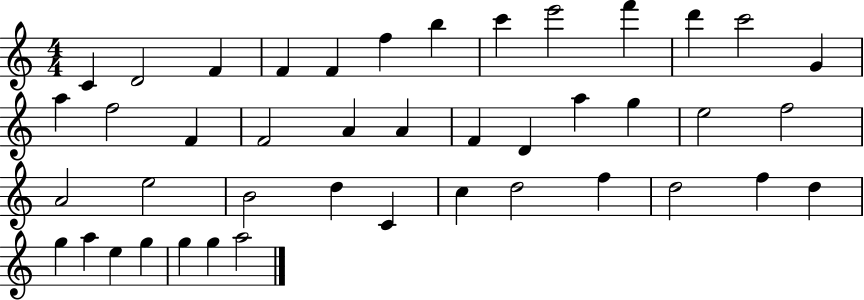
{
  \clef treble
  \numericTimeSignature
  \time 4/4
  \key c \major
  c'4 d'2 f'4 | f'4 f'4 f''4 b''4 | c'''4 e'''2 f'''4 | d'''4 c'''2 g'4 | \break a''4 f''2 f'4 | f'2 a'4 a'4 | f'4 d'4 a''4 g''4 | e''2 f''2 | \break a'2 e''2 | b'2 d''4 c'4 | c''4 d''2 f''4 | d''2 f''4 d''4 | \break g''4 a''4 e''4 g''4 | g''4 g''4 a''2 | \bar "|."
}